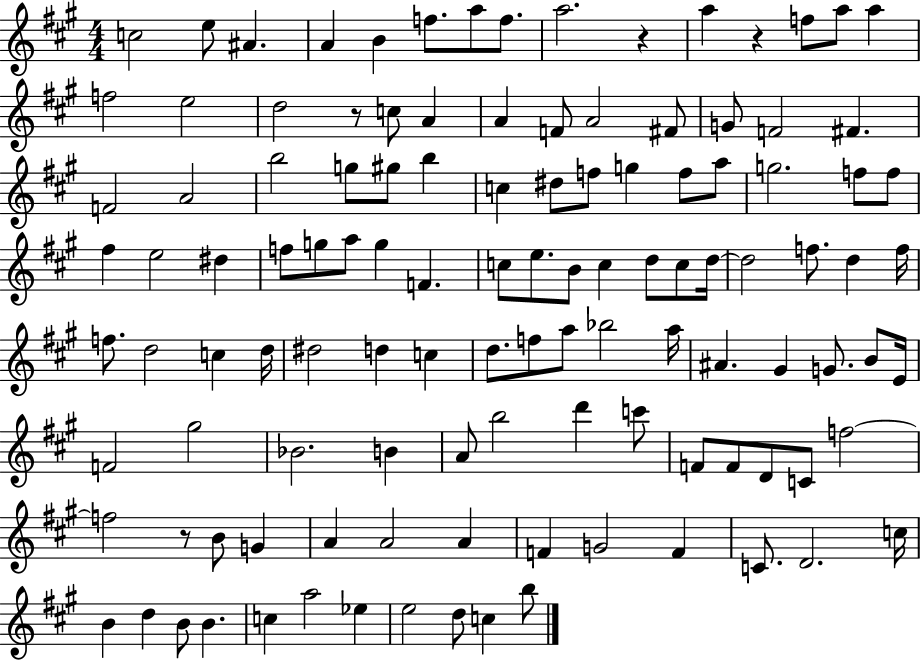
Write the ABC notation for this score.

X:1
T:
M:4/4
L:1/8
K:A
=c4 e ^A3 | A2 B2 =f3/2 a =f3/2 | a6 z2 | a2 z2 =f a a2 |
=f4 e4 | d4 z =c A2 | A2 =F A4 ^F | =G =F4 ^F3 |
=F4 A4 | b4 =g ^g b2 | =c2 ^d =f =g2 =f a | =g6 =f =f |
f2 e4 ^d2 | =f =g a =g2 =F3 | =c e3/2 B =c2 d =c d/2- | d4 =f3/2 d2 =f/2 |
=f3/2 d4 =c2 d/2 | ^d4 =d2 =c2 | d3/2 =f a _b4 a/2 | ^A3 G2 =G3/2 B E/2 |
=F4 g4 | _B6 =B2 | A b4 d'2 =c' | =F =F D =C =f4- |
=f4 z B =G2 | A2 A4 A2 | =F2 =G4 =F2 | =C3/2 D6 =c/2 |
B2 d2 B B3 | =c2 a4 _e2 | e4 d =c2 b |]